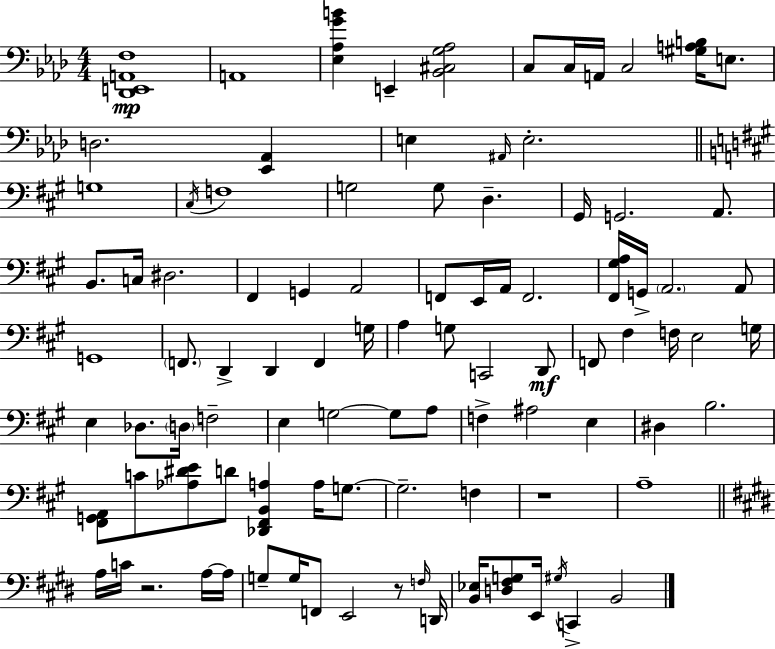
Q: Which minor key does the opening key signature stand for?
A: F minor